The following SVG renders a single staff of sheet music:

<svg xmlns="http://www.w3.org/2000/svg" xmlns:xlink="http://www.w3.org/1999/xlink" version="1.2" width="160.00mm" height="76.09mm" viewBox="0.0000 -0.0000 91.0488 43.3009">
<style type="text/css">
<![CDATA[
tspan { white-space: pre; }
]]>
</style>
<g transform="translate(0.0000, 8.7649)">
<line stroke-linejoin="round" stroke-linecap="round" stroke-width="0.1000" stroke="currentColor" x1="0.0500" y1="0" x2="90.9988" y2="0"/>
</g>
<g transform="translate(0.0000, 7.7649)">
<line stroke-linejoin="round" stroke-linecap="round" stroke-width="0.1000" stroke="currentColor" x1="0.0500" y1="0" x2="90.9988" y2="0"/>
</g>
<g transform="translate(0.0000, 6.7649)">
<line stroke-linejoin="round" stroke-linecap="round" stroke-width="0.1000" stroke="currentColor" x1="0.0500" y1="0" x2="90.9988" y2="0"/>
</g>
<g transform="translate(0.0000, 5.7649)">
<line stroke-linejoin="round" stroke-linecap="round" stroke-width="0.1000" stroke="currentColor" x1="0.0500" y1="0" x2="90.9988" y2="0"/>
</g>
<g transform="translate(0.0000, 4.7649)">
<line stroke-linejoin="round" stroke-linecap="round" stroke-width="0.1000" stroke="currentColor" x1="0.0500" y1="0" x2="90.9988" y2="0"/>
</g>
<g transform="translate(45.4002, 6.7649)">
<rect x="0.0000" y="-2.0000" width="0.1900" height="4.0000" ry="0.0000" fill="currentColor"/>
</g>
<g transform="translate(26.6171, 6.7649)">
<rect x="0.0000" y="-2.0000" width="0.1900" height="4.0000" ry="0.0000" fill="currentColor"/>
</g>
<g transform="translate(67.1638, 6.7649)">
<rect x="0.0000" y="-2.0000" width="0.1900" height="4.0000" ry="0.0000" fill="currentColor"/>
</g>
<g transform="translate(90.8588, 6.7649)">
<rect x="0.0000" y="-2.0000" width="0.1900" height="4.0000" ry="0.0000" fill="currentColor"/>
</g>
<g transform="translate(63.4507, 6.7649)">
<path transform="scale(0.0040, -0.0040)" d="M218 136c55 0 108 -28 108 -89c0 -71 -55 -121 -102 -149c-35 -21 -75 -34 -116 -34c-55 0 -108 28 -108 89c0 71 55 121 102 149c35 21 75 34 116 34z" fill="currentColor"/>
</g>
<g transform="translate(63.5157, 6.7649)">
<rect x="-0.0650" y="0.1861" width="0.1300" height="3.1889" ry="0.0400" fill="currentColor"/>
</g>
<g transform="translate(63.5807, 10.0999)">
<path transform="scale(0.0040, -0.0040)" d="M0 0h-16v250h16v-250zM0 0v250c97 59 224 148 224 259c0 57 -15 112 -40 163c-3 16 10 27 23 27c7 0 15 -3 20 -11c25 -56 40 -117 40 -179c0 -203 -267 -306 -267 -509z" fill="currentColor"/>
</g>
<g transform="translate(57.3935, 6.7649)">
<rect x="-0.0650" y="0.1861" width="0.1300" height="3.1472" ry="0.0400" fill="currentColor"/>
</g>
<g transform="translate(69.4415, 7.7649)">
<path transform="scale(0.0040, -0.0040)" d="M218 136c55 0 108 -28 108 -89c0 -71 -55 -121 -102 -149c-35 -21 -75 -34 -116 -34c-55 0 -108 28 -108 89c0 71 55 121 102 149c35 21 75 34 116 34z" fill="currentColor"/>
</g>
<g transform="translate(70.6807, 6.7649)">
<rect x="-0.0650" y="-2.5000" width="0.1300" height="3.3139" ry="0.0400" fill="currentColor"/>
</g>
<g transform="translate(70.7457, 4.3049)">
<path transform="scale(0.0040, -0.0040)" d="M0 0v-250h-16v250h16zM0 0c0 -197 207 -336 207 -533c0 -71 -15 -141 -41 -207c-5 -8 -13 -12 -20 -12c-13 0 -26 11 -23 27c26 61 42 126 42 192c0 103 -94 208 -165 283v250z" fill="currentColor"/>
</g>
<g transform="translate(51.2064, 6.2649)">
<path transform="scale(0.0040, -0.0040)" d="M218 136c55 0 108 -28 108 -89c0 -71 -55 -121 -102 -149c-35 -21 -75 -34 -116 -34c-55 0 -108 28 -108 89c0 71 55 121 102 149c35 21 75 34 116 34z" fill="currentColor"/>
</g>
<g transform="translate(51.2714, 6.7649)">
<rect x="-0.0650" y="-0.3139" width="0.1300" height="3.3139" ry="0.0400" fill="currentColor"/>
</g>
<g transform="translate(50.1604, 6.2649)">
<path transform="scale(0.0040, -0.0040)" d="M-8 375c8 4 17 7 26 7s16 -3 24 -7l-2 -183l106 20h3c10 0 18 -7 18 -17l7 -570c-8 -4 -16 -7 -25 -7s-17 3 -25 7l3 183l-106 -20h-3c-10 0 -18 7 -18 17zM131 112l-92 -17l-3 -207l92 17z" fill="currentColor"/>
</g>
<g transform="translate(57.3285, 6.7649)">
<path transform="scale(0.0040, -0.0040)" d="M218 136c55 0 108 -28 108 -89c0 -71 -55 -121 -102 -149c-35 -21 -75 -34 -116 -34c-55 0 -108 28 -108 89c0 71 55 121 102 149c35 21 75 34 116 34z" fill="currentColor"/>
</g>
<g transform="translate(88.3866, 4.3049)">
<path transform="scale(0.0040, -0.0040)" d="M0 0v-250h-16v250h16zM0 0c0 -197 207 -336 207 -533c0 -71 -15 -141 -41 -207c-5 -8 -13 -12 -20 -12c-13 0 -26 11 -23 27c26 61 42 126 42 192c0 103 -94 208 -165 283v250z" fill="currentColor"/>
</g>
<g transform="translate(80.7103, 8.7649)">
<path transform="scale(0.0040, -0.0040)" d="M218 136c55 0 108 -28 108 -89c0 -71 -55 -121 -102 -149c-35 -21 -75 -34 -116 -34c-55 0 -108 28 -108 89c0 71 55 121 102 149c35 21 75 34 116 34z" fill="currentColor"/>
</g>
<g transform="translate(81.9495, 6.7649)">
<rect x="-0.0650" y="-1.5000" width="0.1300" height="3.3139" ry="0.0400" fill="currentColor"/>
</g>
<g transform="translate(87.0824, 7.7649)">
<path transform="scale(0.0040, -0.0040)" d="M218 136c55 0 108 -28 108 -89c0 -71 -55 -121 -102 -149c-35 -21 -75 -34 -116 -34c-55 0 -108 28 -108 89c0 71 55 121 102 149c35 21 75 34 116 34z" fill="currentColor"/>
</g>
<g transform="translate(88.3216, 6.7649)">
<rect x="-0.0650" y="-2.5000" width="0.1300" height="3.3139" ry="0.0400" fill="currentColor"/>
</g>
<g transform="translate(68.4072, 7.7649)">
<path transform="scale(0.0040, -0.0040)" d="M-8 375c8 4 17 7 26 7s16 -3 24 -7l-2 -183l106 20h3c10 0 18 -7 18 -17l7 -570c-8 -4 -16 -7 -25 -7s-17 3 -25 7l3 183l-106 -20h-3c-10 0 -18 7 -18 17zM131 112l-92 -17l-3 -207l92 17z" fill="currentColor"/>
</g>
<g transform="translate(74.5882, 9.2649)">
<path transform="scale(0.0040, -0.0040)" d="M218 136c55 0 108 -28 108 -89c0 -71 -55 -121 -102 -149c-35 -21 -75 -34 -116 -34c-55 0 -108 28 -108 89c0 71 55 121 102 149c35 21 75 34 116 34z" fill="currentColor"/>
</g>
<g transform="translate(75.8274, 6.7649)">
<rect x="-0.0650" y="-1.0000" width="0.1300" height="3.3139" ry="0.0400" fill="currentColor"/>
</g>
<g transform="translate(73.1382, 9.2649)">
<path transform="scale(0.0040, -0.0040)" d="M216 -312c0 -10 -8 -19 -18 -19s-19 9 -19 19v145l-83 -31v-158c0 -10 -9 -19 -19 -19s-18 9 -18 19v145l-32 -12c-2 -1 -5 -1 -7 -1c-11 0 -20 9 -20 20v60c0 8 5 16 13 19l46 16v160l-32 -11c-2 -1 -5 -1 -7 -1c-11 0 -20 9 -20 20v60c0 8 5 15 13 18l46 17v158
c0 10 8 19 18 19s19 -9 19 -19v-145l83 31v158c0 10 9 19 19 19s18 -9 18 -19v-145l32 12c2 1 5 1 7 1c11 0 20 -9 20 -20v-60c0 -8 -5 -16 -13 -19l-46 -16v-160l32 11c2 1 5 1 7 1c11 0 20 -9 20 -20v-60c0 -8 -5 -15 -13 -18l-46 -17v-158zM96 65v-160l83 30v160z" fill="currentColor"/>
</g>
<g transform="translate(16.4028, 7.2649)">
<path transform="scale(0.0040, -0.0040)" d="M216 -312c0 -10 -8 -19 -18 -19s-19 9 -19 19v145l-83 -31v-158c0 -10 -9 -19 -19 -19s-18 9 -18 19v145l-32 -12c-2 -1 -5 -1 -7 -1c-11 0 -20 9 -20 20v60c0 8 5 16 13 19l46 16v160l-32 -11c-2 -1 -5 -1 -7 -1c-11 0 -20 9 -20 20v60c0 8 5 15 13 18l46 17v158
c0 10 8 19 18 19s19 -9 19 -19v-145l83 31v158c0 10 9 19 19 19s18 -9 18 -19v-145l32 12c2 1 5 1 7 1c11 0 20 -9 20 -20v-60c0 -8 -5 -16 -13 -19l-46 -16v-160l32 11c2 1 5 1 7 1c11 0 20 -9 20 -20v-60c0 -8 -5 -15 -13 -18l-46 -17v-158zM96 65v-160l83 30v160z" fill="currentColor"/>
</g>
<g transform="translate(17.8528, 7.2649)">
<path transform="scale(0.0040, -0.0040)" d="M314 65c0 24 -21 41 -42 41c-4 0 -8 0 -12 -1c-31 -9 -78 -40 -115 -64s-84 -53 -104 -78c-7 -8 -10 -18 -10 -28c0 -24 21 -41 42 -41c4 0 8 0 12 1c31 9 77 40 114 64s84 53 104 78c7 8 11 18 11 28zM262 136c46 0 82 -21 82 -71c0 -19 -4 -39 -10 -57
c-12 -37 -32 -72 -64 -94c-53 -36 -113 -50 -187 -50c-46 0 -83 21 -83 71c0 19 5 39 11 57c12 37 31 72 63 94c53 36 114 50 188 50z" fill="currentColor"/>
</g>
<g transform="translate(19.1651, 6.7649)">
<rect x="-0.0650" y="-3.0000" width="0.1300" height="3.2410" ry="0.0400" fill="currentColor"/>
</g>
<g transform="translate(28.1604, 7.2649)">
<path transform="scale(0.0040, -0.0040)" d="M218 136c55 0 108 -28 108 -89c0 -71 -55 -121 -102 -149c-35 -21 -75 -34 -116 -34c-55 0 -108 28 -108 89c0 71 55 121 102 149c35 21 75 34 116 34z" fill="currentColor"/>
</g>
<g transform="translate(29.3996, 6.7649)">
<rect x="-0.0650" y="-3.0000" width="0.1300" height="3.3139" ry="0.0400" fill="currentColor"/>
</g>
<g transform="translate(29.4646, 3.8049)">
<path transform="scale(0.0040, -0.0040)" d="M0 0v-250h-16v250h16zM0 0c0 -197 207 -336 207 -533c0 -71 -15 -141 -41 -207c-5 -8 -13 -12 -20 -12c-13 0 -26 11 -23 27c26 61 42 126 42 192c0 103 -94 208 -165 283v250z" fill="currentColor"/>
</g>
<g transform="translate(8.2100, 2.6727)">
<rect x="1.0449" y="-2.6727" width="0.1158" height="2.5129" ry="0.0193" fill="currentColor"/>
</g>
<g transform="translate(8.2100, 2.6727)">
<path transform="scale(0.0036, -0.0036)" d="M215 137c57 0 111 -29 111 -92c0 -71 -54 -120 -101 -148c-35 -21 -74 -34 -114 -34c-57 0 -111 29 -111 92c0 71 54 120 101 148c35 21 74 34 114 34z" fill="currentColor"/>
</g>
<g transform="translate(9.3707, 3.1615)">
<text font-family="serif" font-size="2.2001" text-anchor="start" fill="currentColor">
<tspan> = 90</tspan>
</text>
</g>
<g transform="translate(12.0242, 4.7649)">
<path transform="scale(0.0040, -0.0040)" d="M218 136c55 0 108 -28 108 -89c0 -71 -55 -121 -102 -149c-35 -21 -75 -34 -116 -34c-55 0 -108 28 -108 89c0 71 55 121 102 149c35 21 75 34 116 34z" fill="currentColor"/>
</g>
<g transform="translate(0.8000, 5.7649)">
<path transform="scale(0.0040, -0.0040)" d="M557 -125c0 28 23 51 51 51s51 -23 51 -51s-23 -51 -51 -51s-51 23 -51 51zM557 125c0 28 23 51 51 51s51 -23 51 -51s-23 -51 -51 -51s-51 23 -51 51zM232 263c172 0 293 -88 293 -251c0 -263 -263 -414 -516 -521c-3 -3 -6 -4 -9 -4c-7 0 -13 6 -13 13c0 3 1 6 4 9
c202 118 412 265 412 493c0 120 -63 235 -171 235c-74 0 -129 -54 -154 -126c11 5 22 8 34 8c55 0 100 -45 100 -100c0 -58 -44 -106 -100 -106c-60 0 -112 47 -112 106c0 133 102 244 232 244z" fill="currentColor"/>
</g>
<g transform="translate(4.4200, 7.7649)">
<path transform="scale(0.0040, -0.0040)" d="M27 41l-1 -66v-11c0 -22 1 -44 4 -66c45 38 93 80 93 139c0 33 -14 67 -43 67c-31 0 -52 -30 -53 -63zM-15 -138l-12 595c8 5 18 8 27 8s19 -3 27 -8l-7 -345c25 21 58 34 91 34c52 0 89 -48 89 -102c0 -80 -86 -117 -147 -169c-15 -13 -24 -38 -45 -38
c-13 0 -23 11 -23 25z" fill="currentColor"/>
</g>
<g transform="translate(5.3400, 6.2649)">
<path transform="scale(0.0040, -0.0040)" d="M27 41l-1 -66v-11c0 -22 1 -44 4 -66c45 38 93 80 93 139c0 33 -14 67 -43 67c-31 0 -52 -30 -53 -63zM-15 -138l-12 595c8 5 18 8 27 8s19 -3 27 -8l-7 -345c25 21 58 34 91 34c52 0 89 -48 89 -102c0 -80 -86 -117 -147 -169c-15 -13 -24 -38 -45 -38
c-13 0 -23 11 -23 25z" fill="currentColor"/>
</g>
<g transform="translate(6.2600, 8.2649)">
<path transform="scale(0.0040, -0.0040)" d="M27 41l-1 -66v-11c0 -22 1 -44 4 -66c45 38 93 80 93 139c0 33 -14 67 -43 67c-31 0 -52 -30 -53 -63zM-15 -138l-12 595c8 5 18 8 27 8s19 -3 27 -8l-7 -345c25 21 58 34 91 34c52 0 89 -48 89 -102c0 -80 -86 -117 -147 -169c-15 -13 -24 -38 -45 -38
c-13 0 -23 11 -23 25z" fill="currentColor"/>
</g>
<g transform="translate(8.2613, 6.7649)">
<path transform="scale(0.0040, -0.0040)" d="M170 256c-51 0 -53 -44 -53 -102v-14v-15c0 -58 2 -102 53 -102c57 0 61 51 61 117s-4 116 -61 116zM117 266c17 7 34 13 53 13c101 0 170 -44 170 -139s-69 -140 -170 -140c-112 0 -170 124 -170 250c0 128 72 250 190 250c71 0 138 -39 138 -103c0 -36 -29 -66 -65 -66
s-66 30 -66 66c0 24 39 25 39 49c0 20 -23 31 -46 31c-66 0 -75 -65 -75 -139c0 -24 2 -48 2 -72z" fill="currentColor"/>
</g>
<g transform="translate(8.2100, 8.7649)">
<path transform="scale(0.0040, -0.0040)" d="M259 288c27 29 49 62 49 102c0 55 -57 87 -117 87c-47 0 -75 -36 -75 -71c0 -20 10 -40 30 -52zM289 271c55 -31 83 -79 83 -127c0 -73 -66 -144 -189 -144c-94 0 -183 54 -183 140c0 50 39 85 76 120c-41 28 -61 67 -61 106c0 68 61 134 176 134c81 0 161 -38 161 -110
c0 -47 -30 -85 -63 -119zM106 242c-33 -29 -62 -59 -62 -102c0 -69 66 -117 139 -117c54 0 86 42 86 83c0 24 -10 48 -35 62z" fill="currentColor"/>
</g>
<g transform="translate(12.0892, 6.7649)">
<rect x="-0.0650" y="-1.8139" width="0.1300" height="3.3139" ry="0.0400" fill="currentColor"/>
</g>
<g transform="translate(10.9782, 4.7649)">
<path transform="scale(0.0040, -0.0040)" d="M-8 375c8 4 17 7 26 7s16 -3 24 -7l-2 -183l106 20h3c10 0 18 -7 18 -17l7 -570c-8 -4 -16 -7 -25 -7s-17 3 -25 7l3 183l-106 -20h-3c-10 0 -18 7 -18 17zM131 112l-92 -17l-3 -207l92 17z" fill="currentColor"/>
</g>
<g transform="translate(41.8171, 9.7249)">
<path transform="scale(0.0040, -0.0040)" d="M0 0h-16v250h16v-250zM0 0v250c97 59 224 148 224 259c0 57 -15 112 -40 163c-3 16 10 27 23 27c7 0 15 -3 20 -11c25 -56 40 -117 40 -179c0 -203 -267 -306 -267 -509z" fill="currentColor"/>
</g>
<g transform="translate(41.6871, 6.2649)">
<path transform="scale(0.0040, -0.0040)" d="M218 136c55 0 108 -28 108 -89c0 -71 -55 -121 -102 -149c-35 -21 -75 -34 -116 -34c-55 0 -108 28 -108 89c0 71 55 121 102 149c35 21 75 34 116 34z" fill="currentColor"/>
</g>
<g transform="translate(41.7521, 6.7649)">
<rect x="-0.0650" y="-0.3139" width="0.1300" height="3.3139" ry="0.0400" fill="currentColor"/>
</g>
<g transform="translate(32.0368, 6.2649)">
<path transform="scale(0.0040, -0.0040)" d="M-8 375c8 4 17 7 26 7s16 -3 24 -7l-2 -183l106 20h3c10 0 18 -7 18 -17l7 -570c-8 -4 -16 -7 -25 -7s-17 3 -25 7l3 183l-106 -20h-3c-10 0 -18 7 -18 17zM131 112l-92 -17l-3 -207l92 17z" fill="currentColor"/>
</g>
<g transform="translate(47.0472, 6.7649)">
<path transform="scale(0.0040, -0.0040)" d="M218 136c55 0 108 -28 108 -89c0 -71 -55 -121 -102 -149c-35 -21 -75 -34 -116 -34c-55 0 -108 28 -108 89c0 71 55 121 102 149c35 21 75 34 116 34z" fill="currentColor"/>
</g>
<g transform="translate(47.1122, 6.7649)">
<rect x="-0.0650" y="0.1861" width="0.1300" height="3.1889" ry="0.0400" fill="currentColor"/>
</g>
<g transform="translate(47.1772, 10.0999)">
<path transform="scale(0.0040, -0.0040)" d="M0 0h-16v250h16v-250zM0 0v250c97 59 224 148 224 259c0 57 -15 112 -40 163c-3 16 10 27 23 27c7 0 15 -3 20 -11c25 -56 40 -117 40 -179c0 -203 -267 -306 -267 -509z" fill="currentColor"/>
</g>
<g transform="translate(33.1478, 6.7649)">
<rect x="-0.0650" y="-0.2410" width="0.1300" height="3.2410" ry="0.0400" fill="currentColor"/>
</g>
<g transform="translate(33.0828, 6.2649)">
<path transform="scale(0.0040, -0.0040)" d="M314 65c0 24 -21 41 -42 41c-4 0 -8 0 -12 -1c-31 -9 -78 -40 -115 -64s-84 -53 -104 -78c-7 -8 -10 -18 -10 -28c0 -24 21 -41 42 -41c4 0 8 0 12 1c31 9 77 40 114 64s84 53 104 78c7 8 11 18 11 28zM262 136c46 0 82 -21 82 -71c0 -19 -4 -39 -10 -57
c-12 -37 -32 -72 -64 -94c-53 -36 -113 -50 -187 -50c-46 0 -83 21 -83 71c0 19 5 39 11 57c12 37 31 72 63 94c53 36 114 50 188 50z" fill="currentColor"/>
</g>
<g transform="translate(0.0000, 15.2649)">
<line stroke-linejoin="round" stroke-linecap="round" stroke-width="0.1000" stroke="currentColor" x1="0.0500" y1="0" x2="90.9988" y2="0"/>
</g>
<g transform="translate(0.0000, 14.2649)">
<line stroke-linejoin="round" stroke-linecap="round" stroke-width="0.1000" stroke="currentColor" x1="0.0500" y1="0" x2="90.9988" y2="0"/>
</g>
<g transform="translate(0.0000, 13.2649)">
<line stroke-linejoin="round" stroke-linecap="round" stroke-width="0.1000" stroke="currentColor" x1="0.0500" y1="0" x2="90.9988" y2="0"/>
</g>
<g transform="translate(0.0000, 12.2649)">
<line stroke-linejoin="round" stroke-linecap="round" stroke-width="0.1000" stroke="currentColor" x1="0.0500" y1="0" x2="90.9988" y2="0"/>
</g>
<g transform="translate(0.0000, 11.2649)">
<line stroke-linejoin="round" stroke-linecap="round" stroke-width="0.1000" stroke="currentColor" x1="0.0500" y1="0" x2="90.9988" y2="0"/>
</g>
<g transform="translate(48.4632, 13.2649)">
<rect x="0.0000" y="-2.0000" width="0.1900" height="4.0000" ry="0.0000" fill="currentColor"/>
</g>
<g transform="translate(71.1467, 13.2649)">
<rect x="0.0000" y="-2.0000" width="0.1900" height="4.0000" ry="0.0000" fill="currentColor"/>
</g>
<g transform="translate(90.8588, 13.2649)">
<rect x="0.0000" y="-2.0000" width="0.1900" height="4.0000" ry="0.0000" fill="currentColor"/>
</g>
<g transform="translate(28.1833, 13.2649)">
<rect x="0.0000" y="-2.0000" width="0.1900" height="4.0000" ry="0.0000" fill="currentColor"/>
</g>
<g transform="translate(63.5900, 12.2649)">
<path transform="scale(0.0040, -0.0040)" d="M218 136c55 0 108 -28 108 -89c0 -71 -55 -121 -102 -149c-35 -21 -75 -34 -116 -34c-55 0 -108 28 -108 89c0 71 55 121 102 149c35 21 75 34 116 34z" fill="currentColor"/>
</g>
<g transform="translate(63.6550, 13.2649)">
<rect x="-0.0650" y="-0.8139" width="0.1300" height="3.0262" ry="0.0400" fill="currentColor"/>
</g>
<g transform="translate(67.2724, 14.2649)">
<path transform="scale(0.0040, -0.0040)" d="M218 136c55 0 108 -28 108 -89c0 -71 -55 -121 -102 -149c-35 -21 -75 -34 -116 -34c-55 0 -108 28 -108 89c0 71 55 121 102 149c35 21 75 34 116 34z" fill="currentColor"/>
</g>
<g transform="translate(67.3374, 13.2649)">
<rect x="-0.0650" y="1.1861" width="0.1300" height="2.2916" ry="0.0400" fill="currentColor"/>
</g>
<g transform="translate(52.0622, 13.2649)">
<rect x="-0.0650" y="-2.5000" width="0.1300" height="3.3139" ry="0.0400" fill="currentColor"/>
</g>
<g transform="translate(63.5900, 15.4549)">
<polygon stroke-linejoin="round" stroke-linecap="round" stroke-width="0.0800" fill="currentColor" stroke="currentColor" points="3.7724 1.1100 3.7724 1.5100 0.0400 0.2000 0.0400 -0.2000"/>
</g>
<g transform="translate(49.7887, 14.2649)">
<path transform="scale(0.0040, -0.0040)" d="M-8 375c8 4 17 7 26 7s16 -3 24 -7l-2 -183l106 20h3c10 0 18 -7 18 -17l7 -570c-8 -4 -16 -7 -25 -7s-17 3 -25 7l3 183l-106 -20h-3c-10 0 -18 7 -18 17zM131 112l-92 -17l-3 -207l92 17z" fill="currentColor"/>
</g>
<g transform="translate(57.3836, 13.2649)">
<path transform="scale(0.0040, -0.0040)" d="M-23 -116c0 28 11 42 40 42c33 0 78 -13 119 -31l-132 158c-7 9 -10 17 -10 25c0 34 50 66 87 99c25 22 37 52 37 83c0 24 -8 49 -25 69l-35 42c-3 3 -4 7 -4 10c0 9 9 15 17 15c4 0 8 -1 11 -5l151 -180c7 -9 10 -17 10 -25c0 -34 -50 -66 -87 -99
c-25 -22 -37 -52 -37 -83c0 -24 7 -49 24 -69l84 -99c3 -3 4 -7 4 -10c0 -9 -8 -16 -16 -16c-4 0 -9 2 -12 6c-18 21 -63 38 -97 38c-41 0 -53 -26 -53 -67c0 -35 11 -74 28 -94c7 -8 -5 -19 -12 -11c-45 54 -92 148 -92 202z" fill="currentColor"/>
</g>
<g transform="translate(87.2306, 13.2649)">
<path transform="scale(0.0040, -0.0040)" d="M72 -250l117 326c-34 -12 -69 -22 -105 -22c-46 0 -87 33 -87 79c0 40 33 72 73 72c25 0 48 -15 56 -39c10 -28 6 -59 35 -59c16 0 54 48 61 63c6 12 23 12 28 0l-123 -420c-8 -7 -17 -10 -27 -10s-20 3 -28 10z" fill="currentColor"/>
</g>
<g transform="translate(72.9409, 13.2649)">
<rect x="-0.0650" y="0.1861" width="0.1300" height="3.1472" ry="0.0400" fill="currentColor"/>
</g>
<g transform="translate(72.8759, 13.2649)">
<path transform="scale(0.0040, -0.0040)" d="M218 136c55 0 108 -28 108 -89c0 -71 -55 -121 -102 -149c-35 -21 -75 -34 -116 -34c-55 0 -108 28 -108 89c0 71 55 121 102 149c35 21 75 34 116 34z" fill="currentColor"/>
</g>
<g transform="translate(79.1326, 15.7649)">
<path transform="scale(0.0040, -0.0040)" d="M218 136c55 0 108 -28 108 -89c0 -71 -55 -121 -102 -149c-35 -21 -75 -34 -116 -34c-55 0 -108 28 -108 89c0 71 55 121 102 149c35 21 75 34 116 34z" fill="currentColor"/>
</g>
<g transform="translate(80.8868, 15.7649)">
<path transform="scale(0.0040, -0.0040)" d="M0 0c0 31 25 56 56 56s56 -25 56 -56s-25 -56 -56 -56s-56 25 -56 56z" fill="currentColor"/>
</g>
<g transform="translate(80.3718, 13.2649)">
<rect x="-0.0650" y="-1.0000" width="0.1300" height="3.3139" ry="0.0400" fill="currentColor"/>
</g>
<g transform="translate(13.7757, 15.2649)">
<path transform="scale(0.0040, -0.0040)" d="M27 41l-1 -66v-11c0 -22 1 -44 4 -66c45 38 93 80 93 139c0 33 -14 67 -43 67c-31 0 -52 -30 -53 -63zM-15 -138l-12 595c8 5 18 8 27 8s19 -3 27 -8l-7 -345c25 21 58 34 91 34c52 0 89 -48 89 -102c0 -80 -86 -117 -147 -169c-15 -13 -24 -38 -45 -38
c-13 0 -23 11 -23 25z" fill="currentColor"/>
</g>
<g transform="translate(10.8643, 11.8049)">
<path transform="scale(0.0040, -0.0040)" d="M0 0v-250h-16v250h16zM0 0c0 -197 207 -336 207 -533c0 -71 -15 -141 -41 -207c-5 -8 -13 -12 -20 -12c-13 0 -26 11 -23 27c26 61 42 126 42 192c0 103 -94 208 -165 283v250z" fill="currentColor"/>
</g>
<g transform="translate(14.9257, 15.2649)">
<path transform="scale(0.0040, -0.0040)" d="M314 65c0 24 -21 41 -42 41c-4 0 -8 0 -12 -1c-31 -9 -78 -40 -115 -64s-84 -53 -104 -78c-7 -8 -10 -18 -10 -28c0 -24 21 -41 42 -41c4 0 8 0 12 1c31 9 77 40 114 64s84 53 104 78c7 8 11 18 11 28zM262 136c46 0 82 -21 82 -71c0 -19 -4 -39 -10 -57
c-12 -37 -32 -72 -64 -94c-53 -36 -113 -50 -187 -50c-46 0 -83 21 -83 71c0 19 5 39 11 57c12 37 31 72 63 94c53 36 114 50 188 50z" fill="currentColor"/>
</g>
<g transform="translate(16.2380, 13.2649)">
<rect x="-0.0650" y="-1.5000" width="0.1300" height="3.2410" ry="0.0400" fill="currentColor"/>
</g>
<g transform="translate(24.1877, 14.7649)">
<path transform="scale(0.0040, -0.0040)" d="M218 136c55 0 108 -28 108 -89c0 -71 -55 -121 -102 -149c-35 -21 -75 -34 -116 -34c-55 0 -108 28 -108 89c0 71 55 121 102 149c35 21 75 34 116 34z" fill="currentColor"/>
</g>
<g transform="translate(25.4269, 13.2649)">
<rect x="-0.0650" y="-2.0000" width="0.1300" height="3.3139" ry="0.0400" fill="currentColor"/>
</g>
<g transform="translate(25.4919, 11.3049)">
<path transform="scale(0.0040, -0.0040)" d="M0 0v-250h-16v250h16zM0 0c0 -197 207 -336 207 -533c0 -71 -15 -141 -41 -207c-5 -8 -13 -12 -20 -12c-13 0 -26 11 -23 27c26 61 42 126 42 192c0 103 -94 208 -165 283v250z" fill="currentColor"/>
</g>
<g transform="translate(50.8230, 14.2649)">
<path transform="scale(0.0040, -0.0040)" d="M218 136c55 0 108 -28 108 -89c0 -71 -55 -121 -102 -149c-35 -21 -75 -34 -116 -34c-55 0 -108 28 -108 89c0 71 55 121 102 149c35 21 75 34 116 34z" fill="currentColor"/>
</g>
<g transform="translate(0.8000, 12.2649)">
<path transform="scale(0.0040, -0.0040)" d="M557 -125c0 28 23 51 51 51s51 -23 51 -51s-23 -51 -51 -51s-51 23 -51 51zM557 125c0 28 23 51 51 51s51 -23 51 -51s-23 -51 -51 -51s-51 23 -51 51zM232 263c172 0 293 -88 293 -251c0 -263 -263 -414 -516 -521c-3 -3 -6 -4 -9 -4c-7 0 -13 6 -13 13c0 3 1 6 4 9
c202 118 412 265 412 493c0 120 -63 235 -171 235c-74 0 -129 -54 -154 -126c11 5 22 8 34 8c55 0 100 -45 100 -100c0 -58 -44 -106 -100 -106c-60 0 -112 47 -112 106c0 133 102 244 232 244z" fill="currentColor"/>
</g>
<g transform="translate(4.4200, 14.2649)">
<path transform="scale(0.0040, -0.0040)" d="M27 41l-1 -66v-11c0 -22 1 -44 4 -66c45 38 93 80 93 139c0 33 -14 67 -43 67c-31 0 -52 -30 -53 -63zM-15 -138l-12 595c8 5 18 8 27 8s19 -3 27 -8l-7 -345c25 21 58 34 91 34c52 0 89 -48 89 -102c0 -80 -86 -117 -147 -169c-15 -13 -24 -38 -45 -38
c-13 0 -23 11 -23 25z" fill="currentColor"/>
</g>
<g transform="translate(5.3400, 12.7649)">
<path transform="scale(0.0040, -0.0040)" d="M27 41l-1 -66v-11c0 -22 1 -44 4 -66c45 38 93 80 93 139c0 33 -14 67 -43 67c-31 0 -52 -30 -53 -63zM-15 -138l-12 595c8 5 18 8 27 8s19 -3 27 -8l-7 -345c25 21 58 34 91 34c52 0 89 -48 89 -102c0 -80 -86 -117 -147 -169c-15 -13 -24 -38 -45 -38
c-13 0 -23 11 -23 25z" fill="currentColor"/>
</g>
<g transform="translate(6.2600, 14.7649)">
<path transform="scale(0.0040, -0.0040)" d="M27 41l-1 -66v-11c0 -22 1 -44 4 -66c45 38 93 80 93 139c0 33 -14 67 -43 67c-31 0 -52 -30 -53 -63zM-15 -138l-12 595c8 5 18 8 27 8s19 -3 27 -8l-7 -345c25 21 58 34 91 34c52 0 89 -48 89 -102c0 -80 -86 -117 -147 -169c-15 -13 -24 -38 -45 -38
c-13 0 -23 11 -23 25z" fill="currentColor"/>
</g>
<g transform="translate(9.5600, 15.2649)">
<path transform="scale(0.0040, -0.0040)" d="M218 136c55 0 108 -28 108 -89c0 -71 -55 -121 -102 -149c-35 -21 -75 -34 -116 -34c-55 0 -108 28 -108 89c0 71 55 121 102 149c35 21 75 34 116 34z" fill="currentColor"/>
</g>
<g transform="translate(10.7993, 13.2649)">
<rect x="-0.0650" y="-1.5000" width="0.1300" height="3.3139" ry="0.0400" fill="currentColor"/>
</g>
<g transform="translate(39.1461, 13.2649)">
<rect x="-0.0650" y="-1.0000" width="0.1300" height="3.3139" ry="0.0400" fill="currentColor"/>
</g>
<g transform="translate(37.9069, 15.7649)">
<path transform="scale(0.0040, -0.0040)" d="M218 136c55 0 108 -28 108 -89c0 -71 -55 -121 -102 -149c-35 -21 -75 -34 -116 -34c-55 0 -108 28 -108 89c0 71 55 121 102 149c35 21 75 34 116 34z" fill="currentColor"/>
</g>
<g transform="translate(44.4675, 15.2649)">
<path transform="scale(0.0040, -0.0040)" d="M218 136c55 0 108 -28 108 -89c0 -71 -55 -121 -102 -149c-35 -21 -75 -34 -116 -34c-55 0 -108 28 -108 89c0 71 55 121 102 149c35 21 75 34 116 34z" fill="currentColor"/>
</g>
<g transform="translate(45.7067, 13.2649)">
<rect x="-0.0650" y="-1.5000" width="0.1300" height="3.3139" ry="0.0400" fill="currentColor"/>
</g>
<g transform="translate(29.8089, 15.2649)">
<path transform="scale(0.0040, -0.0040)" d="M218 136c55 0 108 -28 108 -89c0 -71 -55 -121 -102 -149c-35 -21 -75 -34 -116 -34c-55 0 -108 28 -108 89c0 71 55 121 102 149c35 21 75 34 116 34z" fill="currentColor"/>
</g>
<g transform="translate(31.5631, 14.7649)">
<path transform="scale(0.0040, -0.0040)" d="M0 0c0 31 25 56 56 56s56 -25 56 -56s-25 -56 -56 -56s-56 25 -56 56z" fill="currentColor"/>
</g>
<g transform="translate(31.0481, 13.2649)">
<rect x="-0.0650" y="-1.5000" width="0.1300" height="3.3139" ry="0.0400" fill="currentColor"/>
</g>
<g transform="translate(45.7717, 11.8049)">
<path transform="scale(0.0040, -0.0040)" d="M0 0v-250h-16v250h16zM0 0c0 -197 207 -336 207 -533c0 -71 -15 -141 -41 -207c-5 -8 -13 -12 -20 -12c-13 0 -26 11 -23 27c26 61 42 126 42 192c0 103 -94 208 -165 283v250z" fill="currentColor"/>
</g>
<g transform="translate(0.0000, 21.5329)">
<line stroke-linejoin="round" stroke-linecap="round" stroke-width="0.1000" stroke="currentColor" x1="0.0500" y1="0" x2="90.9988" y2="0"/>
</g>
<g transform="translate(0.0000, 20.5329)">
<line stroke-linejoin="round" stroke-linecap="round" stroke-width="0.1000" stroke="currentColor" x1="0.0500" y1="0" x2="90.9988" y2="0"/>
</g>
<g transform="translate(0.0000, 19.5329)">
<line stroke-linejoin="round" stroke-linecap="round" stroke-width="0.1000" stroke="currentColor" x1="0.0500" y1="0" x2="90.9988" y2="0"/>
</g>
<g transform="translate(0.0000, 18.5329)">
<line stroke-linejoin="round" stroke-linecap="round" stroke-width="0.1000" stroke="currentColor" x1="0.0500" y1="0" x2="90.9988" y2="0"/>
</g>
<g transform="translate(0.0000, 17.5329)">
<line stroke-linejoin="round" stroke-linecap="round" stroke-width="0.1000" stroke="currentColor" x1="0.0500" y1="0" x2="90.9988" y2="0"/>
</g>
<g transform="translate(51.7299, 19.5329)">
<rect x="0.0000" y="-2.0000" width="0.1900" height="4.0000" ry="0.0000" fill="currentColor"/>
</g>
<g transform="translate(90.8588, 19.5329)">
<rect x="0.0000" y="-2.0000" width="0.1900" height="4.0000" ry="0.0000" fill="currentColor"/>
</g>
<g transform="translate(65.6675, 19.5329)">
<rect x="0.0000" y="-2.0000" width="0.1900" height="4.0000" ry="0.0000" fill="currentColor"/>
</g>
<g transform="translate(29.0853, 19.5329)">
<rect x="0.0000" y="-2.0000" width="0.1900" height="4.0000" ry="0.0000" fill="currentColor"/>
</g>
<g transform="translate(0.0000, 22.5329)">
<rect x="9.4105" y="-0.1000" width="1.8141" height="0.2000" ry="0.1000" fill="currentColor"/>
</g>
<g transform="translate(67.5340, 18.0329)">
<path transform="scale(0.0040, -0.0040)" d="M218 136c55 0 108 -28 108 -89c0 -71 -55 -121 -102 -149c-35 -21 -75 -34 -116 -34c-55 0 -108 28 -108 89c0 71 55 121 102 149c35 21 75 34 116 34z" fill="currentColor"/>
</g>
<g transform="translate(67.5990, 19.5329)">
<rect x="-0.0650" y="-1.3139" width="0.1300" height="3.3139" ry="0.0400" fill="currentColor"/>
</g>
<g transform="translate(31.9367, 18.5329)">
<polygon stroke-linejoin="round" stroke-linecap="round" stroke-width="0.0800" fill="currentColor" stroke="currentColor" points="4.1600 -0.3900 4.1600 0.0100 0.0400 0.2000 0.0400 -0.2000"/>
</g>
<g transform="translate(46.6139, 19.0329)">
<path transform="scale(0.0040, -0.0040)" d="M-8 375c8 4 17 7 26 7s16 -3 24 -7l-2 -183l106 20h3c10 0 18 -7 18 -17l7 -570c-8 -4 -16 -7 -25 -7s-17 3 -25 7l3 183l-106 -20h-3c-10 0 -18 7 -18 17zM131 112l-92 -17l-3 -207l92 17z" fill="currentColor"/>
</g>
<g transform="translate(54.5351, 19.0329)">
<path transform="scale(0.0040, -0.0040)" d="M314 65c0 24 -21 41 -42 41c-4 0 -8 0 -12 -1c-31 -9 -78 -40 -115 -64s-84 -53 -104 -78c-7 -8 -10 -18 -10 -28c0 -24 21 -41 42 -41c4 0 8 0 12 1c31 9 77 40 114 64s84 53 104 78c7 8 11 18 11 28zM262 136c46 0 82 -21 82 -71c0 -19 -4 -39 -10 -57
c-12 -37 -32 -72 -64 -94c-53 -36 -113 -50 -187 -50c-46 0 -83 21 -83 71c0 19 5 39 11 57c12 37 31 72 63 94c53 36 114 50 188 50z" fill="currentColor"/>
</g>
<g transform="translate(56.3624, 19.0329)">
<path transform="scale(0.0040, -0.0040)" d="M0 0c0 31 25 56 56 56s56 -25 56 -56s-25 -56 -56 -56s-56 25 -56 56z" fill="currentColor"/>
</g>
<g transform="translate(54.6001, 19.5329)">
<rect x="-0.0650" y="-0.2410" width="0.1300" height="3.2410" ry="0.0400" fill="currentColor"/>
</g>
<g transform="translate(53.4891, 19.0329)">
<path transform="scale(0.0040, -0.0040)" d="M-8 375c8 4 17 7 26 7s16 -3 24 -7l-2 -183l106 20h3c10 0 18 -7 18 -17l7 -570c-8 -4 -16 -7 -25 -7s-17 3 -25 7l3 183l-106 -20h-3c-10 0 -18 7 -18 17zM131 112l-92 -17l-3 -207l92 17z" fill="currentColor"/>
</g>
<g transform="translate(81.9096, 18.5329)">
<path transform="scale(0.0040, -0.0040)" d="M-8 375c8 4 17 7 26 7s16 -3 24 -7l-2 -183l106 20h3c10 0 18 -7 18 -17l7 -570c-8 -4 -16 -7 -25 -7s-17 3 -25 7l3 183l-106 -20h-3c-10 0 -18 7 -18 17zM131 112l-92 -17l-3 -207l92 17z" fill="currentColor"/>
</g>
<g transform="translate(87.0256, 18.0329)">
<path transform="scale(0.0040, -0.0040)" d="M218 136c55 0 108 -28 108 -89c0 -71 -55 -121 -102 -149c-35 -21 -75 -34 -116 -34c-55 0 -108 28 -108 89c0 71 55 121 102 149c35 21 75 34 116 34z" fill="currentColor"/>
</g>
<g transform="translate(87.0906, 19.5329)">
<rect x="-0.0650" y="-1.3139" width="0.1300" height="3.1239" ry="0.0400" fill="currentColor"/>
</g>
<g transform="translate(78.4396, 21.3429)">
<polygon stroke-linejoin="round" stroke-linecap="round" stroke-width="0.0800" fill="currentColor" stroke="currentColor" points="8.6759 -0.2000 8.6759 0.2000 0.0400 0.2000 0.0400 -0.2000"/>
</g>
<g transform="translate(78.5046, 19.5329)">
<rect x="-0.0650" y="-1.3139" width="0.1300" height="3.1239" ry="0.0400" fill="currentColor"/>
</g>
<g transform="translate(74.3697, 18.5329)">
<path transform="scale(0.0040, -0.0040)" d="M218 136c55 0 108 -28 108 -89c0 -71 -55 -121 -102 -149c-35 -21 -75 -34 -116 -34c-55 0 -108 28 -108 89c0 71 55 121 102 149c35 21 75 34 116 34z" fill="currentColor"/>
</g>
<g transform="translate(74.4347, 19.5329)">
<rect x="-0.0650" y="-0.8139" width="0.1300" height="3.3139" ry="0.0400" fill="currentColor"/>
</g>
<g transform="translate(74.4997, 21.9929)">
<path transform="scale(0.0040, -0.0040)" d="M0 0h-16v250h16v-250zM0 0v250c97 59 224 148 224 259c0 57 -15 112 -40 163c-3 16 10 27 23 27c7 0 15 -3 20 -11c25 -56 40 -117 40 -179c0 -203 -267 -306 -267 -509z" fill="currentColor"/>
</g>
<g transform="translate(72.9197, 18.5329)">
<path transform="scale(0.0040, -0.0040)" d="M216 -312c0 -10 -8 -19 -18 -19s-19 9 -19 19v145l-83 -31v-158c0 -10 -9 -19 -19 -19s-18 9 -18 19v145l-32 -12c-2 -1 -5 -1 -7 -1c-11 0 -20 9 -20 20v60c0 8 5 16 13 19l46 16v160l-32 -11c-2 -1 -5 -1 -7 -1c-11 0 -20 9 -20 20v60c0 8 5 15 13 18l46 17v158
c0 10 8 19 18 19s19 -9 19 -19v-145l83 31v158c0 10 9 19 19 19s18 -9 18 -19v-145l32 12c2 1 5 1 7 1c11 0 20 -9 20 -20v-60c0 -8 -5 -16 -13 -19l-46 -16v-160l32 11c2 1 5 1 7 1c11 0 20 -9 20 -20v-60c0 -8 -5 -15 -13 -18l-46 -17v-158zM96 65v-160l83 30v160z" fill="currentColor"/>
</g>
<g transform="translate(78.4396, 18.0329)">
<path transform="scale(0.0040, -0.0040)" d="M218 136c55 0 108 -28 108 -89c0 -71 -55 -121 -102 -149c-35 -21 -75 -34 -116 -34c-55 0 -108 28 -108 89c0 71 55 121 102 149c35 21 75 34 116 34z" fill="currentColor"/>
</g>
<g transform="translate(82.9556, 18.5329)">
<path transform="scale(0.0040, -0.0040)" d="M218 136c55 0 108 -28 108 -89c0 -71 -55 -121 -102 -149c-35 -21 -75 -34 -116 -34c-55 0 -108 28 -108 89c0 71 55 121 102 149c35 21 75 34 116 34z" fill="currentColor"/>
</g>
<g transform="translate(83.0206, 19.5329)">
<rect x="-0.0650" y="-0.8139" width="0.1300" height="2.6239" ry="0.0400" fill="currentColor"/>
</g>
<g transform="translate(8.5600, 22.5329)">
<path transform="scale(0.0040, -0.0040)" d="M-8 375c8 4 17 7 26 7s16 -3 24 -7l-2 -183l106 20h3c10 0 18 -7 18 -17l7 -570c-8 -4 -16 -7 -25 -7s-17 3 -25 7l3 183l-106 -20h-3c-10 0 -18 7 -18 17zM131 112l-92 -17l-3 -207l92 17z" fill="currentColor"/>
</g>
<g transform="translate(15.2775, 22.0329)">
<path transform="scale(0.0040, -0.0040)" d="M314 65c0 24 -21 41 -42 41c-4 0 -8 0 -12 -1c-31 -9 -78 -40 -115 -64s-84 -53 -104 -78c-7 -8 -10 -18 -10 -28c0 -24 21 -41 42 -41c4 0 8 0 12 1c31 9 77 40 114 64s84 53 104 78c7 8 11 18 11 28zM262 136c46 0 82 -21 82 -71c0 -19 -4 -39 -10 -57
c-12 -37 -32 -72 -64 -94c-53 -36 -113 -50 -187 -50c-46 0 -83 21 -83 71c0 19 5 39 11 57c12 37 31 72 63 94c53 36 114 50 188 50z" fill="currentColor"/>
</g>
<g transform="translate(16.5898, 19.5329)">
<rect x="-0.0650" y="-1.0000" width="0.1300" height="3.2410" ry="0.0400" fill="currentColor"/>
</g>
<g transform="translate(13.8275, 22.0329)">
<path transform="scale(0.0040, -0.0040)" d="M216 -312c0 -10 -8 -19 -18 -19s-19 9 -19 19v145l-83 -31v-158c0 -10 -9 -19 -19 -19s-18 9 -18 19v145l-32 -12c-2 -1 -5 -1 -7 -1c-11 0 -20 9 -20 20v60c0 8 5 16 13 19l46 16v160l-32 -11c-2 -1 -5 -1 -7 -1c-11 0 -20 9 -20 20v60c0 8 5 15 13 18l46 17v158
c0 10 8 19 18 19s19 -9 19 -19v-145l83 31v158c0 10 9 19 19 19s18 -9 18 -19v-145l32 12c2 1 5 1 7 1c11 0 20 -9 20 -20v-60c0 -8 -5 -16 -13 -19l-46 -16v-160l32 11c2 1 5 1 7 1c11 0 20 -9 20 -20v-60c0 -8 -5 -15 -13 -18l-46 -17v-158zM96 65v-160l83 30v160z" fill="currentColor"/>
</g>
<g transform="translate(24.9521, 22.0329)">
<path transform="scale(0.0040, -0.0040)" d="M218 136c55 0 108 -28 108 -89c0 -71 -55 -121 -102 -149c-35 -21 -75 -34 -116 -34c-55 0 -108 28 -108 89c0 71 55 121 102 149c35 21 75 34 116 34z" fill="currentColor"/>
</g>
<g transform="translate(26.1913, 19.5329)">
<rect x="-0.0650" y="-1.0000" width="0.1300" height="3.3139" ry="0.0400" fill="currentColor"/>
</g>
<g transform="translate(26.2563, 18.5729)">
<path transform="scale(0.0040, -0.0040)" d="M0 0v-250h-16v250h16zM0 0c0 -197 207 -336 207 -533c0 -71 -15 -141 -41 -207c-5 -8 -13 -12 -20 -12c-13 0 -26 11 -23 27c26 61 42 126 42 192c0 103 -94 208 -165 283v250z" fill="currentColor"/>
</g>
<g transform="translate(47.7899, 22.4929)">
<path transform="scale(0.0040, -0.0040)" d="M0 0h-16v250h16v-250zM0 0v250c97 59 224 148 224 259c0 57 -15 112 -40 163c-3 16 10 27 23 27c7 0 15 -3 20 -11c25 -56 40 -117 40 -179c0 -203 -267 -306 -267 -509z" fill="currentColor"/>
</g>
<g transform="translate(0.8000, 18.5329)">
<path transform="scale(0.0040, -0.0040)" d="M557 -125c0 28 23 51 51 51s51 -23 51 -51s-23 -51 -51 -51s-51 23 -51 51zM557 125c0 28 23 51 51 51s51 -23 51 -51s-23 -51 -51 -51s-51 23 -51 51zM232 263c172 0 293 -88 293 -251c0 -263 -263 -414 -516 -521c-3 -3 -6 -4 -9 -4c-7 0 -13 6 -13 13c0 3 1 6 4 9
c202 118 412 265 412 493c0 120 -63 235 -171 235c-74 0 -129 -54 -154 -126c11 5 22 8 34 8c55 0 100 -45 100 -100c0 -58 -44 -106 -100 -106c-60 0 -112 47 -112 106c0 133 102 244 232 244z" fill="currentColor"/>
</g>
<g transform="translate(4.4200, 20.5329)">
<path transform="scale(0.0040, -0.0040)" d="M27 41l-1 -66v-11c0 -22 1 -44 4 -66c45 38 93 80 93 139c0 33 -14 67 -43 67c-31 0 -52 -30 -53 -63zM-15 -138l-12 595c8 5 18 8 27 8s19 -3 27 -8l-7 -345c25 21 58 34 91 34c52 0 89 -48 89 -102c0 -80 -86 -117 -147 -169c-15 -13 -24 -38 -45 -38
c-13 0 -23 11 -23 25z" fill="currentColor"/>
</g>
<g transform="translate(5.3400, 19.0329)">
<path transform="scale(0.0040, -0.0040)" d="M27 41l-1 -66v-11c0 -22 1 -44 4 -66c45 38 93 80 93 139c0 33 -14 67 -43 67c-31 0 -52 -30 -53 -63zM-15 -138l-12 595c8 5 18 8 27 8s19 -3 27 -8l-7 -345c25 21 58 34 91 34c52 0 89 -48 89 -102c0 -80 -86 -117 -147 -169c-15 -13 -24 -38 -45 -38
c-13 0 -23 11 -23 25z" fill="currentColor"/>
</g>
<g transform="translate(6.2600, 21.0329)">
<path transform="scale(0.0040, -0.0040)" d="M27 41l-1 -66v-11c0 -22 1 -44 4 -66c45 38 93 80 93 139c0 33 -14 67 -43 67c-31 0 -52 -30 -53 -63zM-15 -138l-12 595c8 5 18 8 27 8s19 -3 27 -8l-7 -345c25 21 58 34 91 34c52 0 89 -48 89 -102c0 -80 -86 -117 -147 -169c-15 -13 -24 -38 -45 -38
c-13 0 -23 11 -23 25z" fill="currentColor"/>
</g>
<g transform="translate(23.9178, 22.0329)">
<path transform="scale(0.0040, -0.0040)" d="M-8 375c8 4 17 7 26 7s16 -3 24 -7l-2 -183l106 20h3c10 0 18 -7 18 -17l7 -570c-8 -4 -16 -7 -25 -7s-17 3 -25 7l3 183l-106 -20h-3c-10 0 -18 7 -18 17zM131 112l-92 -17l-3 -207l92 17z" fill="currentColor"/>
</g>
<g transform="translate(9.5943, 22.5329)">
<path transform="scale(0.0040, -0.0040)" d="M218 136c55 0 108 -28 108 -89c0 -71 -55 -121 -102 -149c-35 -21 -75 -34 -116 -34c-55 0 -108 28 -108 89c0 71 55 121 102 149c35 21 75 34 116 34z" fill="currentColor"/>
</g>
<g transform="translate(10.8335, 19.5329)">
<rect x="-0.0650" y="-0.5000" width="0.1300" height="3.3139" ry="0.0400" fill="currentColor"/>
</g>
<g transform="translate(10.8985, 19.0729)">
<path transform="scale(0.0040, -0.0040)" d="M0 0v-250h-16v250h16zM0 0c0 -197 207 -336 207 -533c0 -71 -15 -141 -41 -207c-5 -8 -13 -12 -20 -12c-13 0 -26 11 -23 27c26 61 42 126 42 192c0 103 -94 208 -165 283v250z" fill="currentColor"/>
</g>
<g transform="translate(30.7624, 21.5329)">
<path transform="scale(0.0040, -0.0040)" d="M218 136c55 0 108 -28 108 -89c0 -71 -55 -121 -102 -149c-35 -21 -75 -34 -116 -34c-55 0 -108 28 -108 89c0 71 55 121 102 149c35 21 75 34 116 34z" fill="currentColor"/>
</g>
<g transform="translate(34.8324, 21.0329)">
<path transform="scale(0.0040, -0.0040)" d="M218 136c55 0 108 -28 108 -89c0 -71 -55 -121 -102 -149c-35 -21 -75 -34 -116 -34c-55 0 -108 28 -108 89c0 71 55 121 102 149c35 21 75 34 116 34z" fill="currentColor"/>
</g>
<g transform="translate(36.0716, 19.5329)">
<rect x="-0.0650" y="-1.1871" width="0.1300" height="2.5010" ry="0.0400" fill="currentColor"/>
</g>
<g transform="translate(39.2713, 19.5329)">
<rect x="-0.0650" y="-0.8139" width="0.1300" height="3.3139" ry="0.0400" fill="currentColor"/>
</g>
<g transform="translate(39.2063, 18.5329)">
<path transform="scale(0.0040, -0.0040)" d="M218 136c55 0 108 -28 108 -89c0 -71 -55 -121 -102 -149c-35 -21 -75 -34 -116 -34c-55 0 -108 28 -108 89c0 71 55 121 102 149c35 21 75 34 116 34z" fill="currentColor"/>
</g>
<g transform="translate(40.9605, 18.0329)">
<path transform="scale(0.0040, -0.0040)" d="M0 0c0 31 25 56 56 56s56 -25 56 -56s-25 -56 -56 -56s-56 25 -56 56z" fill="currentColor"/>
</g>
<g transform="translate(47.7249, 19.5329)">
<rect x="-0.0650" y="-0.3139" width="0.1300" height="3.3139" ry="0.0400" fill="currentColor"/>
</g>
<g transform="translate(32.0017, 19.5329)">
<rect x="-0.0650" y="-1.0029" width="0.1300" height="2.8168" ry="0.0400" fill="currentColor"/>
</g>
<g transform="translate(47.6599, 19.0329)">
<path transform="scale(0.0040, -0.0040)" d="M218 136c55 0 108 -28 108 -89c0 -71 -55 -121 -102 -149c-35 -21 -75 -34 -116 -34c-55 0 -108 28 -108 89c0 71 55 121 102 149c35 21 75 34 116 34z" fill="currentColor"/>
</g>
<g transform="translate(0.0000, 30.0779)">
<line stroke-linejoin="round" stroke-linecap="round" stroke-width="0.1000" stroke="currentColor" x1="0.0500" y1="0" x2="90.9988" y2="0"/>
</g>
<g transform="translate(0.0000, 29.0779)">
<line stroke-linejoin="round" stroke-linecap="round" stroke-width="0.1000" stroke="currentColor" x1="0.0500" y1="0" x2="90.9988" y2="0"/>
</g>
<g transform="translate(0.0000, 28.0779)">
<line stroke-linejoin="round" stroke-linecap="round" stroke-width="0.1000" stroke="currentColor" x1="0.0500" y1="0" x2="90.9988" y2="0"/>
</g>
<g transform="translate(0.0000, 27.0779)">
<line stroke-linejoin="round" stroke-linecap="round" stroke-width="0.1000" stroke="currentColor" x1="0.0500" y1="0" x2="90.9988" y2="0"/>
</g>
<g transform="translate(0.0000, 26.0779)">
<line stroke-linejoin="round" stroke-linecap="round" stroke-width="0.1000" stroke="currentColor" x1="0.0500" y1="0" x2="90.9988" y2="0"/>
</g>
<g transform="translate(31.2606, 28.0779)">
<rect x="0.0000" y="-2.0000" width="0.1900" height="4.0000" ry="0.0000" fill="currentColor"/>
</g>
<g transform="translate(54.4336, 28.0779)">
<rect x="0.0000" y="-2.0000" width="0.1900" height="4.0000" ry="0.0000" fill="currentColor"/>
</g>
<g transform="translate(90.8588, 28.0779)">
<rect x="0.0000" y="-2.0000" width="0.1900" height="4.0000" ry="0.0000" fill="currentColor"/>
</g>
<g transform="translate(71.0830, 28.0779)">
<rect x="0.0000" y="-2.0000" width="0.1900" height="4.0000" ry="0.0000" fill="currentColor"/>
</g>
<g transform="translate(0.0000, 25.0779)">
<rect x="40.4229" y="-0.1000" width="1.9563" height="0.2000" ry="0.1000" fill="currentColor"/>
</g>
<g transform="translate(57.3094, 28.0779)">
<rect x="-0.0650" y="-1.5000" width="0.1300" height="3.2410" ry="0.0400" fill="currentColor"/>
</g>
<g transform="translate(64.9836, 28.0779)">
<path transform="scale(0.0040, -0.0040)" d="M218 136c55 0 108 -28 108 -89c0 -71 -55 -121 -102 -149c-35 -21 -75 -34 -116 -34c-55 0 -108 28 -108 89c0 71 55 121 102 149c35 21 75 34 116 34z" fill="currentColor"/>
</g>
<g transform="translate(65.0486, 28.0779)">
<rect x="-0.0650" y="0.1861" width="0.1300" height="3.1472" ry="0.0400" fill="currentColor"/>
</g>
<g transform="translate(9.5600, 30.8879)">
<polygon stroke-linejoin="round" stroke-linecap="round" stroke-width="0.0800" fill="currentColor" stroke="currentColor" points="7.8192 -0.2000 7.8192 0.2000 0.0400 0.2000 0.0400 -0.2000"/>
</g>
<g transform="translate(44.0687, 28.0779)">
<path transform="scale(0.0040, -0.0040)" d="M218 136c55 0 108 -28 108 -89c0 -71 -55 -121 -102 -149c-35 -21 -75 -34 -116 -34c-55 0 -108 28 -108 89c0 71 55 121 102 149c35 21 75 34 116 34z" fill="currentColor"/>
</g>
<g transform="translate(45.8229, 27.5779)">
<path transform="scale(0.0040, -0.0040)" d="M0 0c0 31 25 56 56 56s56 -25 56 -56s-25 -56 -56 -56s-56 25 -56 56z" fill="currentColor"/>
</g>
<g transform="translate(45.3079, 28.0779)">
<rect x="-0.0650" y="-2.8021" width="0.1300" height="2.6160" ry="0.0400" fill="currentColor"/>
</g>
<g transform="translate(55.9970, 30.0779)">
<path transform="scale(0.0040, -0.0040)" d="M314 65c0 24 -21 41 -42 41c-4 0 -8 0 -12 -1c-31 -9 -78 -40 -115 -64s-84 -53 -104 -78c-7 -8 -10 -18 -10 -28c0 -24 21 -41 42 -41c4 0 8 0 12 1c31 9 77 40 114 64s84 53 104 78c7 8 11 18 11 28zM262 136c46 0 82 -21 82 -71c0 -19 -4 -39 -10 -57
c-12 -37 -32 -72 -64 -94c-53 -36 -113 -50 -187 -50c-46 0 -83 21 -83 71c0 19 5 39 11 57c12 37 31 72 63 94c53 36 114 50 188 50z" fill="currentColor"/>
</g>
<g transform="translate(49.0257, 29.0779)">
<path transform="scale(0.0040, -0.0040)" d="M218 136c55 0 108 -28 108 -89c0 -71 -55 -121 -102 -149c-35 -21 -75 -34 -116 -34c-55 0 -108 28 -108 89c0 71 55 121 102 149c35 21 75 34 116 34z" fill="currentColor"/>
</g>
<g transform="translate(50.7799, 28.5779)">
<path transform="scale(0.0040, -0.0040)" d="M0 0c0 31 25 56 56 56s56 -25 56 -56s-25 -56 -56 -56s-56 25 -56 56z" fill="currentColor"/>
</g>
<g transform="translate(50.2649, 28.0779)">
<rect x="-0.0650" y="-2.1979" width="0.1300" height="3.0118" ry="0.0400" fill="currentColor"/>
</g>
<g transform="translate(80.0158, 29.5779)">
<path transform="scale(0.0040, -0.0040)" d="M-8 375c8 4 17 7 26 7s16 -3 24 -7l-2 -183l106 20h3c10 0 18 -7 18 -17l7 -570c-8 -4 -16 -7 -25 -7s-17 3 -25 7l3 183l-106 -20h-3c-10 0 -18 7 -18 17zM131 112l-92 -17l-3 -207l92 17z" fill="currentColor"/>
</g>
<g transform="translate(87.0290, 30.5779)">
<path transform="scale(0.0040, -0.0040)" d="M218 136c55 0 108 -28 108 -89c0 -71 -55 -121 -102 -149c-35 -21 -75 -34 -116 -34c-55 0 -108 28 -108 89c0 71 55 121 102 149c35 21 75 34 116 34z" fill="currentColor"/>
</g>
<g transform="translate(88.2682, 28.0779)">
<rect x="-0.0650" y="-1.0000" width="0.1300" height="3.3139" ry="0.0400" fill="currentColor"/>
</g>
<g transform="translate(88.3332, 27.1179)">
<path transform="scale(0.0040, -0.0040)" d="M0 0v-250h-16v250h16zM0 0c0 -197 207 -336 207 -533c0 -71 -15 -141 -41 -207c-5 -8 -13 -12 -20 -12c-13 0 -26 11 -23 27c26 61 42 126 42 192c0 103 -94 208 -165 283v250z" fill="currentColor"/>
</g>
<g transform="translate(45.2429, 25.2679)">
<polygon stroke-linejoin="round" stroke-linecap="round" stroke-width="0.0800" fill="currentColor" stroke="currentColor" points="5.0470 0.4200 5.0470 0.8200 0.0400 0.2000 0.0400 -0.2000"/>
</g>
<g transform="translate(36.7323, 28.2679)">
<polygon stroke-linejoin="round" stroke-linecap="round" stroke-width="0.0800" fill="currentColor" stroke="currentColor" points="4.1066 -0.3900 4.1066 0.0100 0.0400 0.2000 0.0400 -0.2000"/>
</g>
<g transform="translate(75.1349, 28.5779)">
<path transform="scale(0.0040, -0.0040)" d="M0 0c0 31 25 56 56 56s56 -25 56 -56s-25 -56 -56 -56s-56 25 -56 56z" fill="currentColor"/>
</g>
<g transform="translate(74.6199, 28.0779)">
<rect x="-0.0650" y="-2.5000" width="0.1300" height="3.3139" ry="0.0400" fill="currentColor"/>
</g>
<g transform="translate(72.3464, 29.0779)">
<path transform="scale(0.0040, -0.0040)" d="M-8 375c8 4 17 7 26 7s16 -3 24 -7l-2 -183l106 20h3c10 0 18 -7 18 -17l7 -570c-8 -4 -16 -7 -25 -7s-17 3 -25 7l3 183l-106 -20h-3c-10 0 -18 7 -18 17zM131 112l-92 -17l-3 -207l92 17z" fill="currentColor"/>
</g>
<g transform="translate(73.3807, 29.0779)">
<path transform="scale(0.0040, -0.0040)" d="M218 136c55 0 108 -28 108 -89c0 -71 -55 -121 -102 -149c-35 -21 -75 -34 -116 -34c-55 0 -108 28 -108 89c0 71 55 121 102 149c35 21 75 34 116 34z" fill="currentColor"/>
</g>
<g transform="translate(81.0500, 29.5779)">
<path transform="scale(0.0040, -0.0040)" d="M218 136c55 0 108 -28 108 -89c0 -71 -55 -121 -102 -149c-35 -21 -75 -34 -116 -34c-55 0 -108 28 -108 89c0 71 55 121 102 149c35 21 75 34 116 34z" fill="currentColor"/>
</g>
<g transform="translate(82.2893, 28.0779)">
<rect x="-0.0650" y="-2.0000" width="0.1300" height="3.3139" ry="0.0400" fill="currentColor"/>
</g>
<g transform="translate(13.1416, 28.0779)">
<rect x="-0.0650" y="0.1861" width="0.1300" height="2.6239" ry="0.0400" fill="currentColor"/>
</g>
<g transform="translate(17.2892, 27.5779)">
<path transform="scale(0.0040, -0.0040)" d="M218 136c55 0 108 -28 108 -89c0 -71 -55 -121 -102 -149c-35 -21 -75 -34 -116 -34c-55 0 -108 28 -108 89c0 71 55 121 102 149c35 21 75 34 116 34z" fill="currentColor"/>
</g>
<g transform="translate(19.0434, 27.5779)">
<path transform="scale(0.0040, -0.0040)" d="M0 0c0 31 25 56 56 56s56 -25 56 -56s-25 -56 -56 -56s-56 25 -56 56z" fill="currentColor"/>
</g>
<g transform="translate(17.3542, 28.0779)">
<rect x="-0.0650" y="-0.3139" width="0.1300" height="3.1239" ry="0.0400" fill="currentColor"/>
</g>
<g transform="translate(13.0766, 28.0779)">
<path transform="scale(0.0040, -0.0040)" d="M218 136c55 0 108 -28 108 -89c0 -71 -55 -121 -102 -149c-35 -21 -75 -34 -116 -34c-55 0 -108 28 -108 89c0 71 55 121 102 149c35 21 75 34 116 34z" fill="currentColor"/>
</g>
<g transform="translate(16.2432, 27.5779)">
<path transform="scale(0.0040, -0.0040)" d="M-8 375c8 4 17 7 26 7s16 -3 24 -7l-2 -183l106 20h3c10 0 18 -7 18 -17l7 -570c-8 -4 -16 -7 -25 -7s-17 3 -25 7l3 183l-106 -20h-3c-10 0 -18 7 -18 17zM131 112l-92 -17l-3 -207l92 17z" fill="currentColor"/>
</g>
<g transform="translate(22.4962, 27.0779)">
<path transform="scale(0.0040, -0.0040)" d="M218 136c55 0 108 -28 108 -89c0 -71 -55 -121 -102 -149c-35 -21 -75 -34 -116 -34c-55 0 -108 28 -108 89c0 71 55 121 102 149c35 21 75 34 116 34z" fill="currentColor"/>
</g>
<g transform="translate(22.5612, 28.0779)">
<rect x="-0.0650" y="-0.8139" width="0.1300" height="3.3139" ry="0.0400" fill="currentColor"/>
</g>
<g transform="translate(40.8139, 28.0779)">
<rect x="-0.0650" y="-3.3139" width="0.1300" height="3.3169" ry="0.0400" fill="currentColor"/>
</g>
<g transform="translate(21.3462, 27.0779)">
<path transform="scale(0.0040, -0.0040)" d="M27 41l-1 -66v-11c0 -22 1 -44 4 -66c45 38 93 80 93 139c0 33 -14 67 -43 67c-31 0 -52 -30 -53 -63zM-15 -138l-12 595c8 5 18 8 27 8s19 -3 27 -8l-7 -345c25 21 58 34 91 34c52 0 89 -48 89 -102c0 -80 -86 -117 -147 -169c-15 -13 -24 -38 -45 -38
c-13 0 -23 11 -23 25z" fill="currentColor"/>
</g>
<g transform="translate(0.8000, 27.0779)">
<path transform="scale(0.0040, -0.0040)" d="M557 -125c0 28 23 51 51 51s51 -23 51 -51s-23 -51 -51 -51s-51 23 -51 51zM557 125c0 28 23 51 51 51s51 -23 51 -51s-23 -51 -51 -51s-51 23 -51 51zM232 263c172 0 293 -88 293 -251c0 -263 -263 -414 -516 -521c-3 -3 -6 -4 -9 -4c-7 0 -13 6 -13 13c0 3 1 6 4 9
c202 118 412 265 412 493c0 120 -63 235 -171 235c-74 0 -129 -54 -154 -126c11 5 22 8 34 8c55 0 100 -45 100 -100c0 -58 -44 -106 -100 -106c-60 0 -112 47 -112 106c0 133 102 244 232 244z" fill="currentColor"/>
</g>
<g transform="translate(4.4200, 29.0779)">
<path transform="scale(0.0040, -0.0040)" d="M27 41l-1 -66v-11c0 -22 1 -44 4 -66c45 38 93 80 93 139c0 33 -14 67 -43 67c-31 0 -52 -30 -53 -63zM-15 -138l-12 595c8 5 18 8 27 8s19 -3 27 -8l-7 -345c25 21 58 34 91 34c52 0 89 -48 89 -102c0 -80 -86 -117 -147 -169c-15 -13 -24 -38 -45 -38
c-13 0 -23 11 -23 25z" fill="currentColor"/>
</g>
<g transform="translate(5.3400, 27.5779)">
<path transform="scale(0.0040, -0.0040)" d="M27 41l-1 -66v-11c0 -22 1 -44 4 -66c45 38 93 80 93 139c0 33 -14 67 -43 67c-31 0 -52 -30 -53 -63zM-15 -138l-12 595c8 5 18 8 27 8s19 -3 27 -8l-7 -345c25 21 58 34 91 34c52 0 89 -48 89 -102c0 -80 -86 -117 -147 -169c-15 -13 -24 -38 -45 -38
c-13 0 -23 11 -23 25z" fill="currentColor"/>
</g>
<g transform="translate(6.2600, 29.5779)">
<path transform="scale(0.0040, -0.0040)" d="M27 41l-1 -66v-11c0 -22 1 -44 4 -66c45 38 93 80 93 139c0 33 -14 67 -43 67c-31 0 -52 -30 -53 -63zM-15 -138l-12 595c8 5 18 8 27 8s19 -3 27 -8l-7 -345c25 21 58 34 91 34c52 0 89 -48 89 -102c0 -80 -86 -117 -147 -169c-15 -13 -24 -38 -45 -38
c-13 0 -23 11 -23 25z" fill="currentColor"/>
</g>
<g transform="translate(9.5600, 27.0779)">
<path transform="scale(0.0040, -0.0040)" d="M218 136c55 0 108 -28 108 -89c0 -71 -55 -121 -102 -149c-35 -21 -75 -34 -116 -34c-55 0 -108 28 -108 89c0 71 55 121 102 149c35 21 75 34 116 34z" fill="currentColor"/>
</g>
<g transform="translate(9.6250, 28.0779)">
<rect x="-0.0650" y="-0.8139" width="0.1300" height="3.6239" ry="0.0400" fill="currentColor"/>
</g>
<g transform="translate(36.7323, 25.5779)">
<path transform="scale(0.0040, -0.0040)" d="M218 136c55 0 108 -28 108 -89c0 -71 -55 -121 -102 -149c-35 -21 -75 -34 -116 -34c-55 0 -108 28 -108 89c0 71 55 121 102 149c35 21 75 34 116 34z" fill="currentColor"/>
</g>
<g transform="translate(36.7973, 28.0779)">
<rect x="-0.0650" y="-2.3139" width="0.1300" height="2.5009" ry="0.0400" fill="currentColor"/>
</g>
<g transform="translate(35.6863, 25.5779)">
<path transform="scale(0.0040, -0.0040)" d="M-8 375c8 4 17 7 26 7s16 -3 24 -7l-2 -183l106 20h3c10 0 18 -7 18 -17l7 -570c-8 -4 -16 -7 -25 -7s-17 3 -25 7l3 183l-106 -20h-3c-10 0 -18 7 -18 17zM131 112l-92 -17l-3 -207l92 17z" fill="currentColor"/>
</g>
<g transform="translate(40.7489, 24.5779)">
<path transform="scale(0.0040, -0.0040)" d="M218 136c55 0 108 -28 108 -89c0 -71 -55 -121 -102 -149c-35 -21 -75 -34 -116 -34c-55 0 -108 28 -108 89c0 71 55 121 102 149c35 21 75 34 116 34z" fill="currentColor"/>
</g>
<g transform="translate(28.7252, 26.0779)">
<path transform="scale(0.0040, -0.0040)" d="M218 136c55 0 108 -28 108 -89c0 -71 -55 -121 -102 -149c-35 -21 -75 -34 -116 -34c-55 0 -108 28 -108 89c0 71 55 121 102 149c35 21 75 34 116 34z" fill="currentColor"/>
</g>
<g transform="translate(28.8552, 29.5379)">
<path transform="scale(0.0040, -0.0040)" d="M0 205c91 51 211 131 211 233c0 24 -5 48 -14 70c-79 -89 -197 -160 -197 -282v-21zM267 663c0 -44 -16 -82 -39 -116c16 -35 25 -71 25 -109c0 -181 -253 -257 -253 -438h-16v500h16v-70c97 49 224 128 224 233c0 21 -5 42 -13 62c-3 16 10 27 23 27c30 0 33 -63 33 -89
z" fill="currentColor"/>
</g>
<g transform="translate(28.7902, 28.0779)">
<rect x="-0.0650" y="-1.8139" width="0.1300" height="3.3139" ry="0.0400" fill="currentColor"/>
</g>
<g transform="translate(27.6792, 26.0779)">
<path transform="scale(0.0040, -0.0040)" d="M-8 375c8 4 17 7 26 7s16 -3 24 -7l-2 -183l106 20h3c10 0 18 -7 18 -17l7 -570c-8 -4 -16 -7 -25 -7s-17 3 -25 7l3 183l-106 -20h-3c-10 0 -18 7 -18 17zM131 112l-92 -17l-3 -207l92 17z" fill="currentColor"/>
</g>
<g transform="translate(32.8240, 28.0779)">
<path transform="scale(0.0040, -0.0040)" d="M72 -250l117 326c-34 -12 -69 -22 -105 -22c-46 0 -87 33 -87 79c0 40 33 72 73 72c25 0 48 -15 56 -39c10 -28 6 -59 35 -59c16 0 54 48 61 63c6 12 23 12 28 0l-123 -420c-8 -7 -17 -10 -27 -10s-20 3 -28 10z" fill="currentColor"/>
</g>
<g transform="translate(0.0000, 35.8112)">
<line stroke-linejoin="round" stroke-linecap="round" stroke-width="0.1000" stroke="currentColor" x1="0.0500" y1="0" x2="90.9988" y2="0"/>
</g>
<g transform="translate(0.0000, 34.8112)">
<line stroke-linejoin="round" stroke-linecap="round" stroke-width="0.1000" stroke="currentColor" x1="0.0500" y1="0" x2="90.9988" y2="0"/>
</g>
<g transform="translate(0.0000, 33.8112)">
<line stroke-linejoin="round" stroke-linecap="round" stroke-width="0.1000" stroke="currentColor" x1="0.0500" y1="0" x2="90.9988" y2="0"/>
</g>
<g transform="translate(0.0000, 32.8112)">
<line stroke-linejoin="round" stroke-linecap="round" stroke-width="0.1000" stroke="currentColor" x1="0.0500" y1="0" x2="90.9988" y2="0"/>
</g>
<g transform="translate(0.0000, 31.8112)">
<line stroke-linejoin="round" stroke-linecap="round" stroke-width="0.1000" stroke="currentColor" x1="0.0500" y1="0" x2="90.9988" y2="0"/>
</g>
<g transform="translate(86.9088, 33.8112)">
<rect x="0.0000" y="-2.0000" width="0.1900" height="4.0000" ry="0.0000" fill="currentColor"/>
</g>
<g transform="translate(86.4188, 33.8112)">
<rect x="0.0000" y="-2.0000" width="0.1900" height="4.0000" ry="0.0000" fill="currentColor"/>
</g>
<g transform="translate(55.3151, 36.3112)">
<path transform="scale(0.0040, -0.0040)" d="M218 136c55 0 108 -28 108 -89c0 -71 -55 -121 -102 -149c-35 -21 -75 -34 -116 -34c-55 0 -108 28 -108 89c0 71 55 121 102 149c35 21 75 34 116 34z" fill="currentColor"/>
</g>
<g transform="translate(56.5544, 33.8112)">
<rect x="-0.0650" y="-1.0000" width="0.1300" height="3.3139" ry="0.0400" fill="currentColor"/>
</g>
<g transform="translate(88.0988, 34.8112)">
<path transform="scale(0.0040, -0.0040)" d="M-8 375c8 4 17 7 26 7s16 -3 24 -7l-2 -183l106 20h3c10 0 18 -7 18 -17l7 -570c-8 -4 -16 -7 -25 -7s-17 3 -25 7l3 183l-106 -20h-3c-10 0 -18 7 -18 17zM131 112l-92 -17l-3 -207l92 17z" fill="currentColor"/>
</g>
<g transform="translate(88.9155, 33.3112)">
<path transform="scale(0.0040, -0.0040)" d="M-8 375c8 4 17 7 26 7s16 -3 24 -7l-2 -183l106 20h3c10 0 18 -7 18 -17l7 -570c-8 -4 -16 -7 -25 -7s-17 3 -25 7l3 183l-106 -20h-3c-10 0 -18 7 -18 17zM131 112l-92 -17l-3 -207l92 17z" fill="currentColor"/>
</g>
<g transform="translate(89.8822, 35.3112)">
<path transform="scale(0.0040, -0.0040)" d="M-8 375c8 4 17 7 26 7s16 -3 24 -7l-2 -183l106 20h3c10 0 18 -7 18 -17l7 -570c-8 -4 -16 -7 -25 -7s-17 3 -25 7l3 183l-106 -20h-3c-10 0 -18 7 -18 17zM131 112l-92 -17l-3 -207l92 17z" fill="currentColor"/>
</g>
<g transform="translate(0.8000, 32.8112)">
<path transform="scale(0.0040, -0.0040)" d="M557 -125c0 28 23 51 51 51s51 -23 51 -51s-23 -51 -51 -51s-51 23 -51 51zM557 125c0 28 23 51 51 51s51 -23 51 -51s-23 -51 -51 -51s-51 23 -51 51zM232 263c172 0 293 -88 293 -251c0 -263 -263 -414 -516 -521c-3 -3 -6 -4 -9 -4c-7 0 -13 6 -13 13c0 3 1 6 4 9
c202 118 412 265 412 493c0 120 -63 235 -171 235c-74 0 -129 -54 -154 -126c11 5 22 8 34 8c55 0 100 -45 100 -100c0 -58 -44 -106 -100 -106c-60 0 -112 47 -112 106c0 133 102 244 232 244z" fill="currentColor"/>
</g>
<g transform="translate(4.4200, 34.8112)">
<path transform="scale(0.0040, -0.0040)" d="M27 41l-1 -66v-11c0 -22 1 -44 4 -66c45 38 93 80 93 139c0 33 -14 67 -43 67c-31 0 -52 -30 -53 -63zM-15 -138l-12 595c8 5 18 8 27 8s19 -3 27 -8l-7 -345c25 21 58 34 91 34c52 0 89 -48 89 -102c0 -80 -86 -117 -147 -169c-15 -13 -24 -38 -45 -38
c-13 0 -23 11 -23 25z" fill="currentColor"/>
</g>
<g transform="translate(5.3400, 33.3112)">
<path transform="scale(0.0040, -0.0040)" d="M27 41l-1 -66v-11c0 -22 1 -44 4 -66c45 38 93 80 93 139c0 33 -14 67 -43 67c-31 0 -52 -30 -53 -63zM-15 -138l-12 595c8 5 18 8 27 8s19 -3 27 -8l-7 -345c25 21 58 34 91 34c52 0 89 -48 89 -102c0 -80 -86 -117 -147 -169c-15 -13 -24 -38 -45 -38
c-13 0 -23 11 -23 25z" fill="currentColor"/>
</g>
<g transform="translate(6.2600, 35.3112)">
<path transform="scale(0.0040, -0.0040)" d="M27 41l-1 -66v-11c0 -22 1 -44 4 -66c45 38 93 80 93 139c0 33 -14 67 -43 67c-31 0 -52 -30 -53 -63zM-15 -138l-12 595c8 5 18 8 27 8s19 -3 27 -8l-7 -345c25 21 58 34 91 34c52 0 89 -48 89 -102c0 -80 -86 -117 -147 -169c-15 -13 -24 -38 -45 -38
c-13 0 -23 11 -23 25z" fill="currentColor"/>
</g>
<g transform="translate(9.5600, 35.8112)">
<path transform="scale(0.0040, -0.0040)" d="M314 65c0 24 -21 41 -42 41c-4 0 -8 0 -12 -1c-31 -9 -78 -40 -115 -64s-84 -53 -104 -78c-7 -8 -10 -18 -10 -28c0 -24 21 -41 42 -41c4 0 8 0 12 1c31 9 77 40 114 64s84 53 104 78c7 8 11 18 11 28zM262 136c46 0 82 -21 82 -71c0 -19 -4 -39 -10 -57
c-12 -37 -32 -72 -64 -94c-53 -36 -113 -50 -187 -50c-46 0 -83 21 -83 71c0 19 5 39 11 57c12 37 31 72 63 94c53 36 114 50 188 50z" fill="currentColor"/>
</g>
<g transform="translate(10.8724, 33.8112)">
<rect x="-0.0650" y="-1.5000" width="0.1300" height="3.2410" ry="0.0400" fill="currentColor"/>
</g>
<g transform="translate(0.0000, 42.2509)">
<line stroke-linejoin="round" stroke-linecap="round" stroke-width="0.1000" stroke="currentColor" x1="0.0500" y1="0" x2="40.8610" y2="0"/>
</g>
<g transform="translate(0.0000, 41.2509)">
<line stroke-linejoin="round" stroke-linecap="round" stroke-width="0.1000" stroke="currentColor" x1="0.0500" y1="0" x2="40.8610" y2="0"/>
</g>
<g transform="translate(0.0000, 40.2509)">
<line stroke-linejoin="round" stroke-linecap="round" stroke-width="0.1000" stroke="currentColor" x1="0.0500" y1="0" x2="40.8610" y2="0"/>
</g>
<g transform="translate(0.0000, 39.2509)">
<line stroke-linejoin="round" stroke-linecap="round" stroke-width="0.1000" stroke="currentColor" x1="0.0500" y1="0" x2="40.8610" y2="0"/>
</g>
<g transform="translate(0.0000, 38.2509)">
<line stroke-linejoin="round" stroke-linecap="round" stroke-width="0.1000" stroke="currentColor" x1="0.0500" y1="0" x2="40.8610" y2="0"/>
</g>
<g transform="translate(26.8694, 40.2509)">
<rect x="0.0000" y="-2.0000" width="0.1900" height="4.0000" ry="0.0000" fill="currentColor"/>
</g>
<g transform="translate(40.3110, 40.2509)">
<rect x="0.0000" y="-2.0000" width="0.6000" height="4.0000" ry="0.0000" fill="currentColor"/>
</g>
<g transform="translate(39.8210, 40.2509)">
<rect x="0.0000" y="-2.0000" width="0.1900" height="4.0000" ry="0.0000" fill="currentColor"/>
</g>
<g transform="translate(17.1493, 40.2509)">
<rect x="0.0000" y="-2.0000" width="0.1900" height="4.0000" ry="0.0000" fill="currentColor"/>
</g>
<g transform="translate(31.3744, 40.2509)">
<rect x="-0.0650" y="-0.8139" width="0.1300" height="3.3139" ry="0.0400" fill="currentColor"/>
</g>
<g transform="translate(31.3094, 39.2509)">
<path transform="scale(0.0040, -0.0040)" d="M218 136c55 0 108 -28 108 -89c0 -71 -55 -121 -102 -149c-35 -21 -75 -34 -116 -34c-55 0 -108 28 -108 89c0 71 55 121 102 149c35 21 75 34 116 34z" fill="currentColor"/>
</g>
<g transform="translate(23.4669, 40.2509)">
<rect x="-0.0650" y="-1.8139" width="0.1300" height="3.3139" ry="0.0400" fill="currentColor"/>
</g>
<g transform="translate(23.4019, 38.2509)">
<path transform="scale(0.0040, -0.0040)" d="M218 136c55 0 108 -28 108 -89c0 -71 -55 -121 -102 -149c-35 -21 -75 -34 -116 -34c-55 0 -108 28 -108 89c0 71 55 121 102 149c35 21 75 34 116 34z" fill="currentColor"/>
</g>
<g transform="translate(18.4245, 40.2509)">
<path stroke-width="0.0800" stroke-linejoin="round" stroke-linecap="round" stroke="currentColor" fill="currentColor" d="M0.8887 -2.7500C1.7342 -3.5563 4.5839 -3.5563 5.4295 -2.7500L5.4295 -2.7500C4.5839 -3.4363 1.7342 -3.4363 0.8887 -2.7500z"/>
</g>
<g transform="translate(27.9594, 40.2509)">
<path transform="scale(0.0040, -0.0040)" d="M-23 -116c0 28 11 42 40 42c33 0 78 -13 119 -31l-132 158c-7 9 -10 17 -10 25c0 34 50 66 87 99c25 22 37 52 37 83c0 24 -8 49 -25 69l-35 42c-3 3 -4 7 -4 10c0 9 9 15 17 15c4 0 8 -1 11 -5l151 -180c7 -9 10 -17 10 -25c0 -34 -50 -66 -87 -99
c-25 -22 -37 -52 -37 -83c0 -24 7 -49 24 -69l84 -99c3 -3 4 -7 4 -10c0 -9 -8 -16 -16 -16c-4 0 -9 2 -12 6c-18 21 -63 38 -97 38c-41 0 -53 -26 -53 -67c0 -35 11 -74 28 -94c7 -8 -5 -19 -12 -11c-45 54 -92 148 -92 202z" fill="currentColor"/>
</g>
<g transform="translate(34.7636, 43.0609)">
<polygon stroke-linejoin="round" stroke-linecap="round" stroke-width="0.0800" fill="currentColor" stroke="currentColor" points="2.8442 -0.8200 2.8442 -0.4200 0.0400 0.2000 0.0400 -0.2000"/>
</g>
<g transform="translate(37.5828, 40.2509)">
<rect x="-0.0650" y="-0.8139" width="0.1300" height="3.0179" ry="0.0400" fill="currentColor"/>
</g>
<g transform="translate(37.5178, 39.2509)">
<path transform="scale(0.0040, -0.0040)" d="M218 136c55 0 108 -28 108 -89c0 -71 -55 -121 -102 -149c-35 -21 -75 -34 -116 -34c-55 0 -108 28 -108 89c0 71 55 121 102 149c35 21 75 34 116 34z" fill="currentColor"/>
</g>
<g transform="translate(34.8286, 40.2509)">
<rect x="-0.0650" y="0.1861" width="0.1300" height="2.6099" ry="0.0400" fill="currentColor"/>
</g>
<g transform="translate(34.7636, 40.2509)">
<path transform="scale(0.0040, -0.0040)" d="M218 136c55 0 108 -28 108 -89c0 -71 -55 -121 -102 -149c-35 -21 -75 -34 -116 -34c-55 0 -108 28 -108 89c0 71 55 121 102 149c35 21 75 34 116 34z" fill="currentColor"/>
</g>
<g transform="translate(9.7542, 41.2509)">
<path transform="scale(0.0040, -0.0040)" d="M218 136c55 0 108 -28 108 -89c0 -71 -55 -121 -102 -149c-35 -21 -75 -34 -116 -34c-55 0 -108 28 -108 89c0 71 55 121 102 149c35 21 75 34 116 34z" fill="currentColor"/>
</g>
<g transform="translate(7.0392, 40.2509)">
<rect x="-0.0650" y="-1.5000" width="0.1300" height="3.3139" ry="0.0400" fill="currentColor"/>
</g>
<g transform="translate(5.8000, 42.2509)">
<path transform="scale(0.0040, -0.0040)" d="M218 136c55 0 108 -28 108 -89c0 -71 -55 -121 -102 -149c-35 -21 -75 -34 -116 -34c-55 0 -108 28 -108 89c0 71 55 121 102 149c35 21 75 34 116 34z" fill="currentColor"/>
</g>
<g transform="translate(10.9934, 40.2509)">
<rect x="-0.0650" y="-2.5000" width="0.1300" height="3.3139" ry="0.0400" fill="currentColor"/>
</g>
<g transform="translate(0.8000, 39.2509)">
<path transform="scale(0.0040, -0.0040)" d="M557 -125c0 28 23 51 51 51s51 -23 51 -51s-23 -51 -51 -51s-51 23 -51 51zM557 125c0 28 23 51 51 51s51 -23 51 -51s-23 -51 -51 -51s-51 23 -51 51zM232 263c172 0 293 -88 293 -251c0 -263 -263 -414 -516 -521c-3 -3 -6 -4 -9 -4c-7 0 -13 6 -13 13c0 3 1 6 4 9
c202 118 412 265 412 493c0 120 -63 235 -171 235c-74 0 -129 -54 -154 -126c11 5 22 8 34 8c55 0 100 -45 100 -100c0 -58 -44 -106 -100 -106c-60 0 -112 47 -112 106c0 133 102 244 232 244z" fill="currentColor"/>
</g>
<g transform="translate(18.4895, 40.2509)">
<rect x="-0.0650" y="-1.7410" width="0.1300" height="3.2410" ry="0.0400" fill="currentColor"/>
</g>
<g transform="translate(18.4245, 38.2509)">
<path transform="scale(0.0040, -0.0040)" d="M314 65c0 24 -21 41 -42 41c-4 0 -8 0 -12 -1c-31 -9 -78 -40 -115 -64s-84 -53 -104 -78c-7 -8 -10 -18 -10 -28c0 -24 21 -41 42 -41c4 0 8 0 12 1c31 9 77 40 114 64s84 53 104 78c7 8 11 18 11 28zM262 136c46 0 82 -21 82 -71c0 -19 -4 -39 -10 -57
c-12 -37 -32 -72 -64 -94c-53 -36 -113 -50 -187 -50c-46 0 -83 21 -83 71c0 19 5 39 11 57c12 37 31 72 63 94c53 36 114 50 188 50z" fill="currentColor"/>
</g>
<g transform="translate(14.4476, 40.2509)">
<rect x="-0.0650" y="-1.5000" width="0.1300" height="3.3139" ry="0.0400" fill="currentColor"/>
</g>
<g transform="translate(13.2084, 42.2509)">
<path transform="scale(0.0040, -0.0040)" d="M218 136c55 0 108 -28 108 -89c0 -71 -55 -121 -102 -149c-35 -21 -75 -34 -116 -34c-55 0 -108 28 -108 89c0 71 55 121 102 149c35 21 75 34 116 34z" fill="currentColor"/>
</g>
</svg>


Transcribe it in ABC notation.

X:1
T:
M:6/8
L:1/8
Q:1/4=90
K:Eb clef=bass
=A,2 ^C,4 | C, =E,4 =E, | D, =E,2 D,2 D, | =B,, ^F,,2 G,,2 =B,, |
G,, _G,,4 A,, | G,,3 F,,2 G,, | =B,,2 z2 F, =B,, | D,2 F,,3 z |
=E,, ^F,,4 =F,, | G,, A,, F,3 =E, | =E,6 | G,2 ^F, G, =F, G, |
F, D, =E,3/2 _F,2 =A,/2 | z =B, D D,3/2 _B,,3/2 | G,,4 D,2 | =B,,3 =A,,2 F,, |
G,,4 F,,2 ||
K:C clef=bass
G,,2 B,,2 G,,2 | A,4- A,2 | z2 F,2 D, F, |]